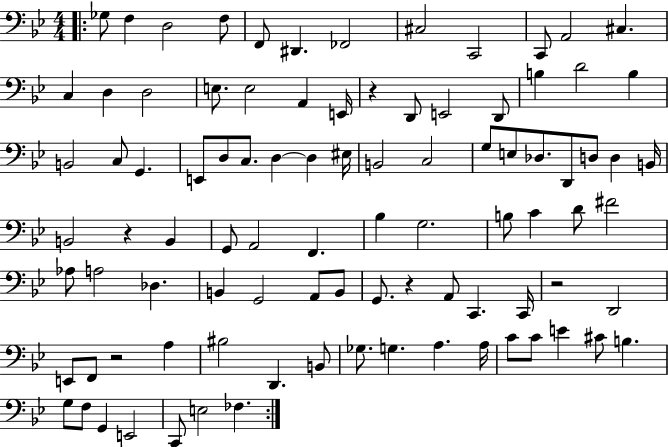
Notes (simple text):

Gb3/e F3/q D3/h F3/e F2/e D#2/q. Fb2/h C#3/h C2/h C2/e A2/h C#3/q. C3/q D3/q D3/h E3/e. E3/h A2/q E2/s R/q D2/e E2/h D2/e B3/q D4/h B3/q B2/h C3/e G2/q. E2/e D3/e C3/e. D3/q D3/q E#3/s B2/h C3/h G3/e E3/e Db3/e. D2/e D3/e D3/q B2/s B2/h R/q B2/q G2/e A2/h F2/q. Bb3/q G3/h. B3/e C4/q D4/e F#4/h Ab3/e A3/h Db3/q. B2/q G2/h A2/e B2/e G2/e. R/q A2/e C2/q. C2/s R/h D2/h E2/e F2/e R/h A3/q B#3/h D2/q. B2/e Gb3/e. G3/q. A3/q. A3/s C4/e C4/e E4/q C#4/e B3/q. G3/e F3/e G2/q E2/h C2/e E3/h Fb3/q.